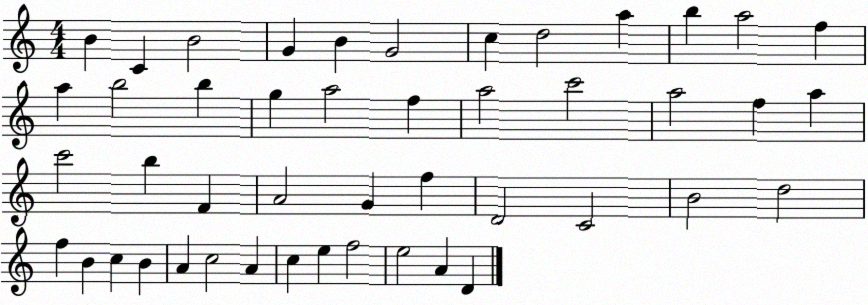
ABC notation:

X:1
T:
M:4/4
L:1/8
K:C
B2 C2 B4 | G2 B2 G4 | c2 d4 a2 | b2 a4 f2 |
a2 b4 b2 | g2 a4 f2 | a4 c'4 | a4 f2 a2 |
c'4 b2 F2 | A4 G2 f2 | D4 C4 | B4 d4 |
f2 B2 c2 B2 | A2 c4 A2 | c2 e2 f4 | e4 A2 D2 |]